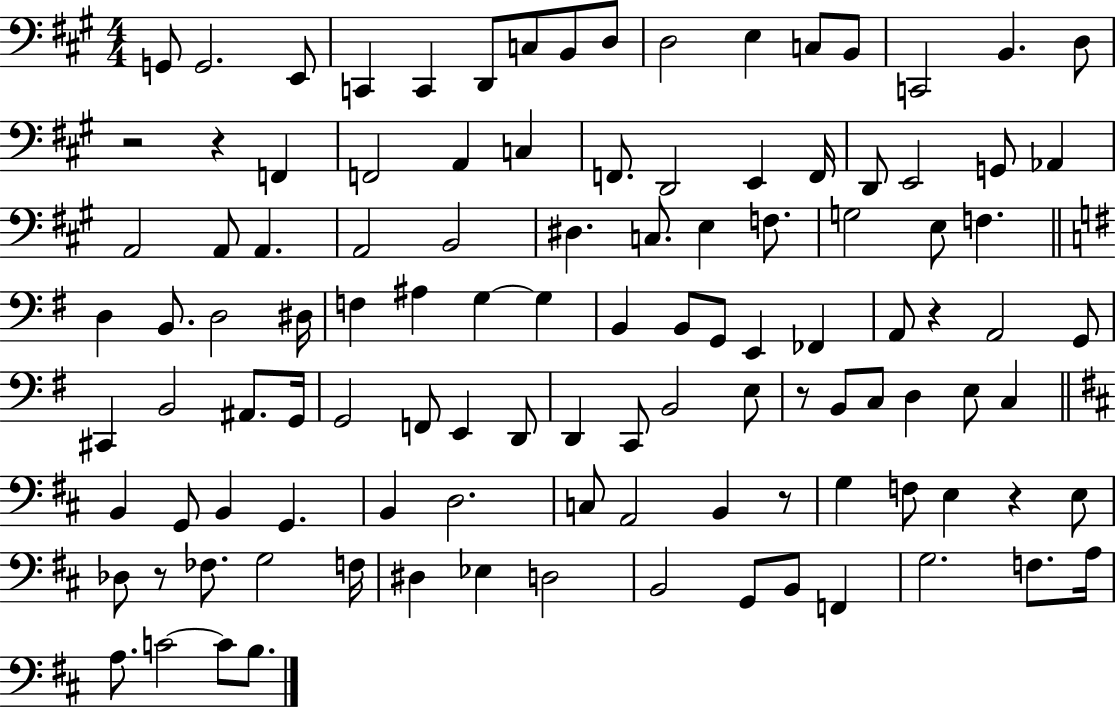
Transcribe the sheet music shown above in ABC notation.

X:1
T:
M:4/4
L:1/8
K:A clef=bass
=G,, =G,,6 E,, | =C,,2 =C,,2 D,, =C, B,, D, | D,4 E,2 =C, B,, | =C,,4 B,,3 D, |
z4 z2 =F,,2 | =F,,4 A,,2 =C,2 | =F,,3/2 D,,4 E,,2 =F,,/2 | D,, E,,4 =G,, _A,,2 |
A,,4 A,, A,,3 | A,,4 B,,4 | ^D,3 =C,3/2 E,2 =F,3/2 | =G,4 E, =F,3 ||
K:G clef=bass
D,2 B,,3/2 D,4 ^D,/2 | =F,2 ^A,2 G,2- G,2 | B,,2 B,, G,, E,,2 _F,,2 | A,, z2 A,,4 G,, |
^C,,2 B,,4 ^A,,3/2 G,,/2 | G,,4 =F,, E,,2 D,, | D,,2 C,, B,,4 E, | z B,, C, D,2 E, C,2 ||
K:D clef=bass
B,,2 G,, B,,2 G,,3 | B,,2 D,6 | =C, A,,4 B,,2 z | G,2 =F, E,2 z2 E, |
_D, z _F,3/2 G,4 =F,/2 | ^D,2 _E,2 =D,4 | B,,4 G,, B,, =F,,2 | G,6 =F,3/2 A,/2 |
A,3/2 =C4- =C B,3/2 |]